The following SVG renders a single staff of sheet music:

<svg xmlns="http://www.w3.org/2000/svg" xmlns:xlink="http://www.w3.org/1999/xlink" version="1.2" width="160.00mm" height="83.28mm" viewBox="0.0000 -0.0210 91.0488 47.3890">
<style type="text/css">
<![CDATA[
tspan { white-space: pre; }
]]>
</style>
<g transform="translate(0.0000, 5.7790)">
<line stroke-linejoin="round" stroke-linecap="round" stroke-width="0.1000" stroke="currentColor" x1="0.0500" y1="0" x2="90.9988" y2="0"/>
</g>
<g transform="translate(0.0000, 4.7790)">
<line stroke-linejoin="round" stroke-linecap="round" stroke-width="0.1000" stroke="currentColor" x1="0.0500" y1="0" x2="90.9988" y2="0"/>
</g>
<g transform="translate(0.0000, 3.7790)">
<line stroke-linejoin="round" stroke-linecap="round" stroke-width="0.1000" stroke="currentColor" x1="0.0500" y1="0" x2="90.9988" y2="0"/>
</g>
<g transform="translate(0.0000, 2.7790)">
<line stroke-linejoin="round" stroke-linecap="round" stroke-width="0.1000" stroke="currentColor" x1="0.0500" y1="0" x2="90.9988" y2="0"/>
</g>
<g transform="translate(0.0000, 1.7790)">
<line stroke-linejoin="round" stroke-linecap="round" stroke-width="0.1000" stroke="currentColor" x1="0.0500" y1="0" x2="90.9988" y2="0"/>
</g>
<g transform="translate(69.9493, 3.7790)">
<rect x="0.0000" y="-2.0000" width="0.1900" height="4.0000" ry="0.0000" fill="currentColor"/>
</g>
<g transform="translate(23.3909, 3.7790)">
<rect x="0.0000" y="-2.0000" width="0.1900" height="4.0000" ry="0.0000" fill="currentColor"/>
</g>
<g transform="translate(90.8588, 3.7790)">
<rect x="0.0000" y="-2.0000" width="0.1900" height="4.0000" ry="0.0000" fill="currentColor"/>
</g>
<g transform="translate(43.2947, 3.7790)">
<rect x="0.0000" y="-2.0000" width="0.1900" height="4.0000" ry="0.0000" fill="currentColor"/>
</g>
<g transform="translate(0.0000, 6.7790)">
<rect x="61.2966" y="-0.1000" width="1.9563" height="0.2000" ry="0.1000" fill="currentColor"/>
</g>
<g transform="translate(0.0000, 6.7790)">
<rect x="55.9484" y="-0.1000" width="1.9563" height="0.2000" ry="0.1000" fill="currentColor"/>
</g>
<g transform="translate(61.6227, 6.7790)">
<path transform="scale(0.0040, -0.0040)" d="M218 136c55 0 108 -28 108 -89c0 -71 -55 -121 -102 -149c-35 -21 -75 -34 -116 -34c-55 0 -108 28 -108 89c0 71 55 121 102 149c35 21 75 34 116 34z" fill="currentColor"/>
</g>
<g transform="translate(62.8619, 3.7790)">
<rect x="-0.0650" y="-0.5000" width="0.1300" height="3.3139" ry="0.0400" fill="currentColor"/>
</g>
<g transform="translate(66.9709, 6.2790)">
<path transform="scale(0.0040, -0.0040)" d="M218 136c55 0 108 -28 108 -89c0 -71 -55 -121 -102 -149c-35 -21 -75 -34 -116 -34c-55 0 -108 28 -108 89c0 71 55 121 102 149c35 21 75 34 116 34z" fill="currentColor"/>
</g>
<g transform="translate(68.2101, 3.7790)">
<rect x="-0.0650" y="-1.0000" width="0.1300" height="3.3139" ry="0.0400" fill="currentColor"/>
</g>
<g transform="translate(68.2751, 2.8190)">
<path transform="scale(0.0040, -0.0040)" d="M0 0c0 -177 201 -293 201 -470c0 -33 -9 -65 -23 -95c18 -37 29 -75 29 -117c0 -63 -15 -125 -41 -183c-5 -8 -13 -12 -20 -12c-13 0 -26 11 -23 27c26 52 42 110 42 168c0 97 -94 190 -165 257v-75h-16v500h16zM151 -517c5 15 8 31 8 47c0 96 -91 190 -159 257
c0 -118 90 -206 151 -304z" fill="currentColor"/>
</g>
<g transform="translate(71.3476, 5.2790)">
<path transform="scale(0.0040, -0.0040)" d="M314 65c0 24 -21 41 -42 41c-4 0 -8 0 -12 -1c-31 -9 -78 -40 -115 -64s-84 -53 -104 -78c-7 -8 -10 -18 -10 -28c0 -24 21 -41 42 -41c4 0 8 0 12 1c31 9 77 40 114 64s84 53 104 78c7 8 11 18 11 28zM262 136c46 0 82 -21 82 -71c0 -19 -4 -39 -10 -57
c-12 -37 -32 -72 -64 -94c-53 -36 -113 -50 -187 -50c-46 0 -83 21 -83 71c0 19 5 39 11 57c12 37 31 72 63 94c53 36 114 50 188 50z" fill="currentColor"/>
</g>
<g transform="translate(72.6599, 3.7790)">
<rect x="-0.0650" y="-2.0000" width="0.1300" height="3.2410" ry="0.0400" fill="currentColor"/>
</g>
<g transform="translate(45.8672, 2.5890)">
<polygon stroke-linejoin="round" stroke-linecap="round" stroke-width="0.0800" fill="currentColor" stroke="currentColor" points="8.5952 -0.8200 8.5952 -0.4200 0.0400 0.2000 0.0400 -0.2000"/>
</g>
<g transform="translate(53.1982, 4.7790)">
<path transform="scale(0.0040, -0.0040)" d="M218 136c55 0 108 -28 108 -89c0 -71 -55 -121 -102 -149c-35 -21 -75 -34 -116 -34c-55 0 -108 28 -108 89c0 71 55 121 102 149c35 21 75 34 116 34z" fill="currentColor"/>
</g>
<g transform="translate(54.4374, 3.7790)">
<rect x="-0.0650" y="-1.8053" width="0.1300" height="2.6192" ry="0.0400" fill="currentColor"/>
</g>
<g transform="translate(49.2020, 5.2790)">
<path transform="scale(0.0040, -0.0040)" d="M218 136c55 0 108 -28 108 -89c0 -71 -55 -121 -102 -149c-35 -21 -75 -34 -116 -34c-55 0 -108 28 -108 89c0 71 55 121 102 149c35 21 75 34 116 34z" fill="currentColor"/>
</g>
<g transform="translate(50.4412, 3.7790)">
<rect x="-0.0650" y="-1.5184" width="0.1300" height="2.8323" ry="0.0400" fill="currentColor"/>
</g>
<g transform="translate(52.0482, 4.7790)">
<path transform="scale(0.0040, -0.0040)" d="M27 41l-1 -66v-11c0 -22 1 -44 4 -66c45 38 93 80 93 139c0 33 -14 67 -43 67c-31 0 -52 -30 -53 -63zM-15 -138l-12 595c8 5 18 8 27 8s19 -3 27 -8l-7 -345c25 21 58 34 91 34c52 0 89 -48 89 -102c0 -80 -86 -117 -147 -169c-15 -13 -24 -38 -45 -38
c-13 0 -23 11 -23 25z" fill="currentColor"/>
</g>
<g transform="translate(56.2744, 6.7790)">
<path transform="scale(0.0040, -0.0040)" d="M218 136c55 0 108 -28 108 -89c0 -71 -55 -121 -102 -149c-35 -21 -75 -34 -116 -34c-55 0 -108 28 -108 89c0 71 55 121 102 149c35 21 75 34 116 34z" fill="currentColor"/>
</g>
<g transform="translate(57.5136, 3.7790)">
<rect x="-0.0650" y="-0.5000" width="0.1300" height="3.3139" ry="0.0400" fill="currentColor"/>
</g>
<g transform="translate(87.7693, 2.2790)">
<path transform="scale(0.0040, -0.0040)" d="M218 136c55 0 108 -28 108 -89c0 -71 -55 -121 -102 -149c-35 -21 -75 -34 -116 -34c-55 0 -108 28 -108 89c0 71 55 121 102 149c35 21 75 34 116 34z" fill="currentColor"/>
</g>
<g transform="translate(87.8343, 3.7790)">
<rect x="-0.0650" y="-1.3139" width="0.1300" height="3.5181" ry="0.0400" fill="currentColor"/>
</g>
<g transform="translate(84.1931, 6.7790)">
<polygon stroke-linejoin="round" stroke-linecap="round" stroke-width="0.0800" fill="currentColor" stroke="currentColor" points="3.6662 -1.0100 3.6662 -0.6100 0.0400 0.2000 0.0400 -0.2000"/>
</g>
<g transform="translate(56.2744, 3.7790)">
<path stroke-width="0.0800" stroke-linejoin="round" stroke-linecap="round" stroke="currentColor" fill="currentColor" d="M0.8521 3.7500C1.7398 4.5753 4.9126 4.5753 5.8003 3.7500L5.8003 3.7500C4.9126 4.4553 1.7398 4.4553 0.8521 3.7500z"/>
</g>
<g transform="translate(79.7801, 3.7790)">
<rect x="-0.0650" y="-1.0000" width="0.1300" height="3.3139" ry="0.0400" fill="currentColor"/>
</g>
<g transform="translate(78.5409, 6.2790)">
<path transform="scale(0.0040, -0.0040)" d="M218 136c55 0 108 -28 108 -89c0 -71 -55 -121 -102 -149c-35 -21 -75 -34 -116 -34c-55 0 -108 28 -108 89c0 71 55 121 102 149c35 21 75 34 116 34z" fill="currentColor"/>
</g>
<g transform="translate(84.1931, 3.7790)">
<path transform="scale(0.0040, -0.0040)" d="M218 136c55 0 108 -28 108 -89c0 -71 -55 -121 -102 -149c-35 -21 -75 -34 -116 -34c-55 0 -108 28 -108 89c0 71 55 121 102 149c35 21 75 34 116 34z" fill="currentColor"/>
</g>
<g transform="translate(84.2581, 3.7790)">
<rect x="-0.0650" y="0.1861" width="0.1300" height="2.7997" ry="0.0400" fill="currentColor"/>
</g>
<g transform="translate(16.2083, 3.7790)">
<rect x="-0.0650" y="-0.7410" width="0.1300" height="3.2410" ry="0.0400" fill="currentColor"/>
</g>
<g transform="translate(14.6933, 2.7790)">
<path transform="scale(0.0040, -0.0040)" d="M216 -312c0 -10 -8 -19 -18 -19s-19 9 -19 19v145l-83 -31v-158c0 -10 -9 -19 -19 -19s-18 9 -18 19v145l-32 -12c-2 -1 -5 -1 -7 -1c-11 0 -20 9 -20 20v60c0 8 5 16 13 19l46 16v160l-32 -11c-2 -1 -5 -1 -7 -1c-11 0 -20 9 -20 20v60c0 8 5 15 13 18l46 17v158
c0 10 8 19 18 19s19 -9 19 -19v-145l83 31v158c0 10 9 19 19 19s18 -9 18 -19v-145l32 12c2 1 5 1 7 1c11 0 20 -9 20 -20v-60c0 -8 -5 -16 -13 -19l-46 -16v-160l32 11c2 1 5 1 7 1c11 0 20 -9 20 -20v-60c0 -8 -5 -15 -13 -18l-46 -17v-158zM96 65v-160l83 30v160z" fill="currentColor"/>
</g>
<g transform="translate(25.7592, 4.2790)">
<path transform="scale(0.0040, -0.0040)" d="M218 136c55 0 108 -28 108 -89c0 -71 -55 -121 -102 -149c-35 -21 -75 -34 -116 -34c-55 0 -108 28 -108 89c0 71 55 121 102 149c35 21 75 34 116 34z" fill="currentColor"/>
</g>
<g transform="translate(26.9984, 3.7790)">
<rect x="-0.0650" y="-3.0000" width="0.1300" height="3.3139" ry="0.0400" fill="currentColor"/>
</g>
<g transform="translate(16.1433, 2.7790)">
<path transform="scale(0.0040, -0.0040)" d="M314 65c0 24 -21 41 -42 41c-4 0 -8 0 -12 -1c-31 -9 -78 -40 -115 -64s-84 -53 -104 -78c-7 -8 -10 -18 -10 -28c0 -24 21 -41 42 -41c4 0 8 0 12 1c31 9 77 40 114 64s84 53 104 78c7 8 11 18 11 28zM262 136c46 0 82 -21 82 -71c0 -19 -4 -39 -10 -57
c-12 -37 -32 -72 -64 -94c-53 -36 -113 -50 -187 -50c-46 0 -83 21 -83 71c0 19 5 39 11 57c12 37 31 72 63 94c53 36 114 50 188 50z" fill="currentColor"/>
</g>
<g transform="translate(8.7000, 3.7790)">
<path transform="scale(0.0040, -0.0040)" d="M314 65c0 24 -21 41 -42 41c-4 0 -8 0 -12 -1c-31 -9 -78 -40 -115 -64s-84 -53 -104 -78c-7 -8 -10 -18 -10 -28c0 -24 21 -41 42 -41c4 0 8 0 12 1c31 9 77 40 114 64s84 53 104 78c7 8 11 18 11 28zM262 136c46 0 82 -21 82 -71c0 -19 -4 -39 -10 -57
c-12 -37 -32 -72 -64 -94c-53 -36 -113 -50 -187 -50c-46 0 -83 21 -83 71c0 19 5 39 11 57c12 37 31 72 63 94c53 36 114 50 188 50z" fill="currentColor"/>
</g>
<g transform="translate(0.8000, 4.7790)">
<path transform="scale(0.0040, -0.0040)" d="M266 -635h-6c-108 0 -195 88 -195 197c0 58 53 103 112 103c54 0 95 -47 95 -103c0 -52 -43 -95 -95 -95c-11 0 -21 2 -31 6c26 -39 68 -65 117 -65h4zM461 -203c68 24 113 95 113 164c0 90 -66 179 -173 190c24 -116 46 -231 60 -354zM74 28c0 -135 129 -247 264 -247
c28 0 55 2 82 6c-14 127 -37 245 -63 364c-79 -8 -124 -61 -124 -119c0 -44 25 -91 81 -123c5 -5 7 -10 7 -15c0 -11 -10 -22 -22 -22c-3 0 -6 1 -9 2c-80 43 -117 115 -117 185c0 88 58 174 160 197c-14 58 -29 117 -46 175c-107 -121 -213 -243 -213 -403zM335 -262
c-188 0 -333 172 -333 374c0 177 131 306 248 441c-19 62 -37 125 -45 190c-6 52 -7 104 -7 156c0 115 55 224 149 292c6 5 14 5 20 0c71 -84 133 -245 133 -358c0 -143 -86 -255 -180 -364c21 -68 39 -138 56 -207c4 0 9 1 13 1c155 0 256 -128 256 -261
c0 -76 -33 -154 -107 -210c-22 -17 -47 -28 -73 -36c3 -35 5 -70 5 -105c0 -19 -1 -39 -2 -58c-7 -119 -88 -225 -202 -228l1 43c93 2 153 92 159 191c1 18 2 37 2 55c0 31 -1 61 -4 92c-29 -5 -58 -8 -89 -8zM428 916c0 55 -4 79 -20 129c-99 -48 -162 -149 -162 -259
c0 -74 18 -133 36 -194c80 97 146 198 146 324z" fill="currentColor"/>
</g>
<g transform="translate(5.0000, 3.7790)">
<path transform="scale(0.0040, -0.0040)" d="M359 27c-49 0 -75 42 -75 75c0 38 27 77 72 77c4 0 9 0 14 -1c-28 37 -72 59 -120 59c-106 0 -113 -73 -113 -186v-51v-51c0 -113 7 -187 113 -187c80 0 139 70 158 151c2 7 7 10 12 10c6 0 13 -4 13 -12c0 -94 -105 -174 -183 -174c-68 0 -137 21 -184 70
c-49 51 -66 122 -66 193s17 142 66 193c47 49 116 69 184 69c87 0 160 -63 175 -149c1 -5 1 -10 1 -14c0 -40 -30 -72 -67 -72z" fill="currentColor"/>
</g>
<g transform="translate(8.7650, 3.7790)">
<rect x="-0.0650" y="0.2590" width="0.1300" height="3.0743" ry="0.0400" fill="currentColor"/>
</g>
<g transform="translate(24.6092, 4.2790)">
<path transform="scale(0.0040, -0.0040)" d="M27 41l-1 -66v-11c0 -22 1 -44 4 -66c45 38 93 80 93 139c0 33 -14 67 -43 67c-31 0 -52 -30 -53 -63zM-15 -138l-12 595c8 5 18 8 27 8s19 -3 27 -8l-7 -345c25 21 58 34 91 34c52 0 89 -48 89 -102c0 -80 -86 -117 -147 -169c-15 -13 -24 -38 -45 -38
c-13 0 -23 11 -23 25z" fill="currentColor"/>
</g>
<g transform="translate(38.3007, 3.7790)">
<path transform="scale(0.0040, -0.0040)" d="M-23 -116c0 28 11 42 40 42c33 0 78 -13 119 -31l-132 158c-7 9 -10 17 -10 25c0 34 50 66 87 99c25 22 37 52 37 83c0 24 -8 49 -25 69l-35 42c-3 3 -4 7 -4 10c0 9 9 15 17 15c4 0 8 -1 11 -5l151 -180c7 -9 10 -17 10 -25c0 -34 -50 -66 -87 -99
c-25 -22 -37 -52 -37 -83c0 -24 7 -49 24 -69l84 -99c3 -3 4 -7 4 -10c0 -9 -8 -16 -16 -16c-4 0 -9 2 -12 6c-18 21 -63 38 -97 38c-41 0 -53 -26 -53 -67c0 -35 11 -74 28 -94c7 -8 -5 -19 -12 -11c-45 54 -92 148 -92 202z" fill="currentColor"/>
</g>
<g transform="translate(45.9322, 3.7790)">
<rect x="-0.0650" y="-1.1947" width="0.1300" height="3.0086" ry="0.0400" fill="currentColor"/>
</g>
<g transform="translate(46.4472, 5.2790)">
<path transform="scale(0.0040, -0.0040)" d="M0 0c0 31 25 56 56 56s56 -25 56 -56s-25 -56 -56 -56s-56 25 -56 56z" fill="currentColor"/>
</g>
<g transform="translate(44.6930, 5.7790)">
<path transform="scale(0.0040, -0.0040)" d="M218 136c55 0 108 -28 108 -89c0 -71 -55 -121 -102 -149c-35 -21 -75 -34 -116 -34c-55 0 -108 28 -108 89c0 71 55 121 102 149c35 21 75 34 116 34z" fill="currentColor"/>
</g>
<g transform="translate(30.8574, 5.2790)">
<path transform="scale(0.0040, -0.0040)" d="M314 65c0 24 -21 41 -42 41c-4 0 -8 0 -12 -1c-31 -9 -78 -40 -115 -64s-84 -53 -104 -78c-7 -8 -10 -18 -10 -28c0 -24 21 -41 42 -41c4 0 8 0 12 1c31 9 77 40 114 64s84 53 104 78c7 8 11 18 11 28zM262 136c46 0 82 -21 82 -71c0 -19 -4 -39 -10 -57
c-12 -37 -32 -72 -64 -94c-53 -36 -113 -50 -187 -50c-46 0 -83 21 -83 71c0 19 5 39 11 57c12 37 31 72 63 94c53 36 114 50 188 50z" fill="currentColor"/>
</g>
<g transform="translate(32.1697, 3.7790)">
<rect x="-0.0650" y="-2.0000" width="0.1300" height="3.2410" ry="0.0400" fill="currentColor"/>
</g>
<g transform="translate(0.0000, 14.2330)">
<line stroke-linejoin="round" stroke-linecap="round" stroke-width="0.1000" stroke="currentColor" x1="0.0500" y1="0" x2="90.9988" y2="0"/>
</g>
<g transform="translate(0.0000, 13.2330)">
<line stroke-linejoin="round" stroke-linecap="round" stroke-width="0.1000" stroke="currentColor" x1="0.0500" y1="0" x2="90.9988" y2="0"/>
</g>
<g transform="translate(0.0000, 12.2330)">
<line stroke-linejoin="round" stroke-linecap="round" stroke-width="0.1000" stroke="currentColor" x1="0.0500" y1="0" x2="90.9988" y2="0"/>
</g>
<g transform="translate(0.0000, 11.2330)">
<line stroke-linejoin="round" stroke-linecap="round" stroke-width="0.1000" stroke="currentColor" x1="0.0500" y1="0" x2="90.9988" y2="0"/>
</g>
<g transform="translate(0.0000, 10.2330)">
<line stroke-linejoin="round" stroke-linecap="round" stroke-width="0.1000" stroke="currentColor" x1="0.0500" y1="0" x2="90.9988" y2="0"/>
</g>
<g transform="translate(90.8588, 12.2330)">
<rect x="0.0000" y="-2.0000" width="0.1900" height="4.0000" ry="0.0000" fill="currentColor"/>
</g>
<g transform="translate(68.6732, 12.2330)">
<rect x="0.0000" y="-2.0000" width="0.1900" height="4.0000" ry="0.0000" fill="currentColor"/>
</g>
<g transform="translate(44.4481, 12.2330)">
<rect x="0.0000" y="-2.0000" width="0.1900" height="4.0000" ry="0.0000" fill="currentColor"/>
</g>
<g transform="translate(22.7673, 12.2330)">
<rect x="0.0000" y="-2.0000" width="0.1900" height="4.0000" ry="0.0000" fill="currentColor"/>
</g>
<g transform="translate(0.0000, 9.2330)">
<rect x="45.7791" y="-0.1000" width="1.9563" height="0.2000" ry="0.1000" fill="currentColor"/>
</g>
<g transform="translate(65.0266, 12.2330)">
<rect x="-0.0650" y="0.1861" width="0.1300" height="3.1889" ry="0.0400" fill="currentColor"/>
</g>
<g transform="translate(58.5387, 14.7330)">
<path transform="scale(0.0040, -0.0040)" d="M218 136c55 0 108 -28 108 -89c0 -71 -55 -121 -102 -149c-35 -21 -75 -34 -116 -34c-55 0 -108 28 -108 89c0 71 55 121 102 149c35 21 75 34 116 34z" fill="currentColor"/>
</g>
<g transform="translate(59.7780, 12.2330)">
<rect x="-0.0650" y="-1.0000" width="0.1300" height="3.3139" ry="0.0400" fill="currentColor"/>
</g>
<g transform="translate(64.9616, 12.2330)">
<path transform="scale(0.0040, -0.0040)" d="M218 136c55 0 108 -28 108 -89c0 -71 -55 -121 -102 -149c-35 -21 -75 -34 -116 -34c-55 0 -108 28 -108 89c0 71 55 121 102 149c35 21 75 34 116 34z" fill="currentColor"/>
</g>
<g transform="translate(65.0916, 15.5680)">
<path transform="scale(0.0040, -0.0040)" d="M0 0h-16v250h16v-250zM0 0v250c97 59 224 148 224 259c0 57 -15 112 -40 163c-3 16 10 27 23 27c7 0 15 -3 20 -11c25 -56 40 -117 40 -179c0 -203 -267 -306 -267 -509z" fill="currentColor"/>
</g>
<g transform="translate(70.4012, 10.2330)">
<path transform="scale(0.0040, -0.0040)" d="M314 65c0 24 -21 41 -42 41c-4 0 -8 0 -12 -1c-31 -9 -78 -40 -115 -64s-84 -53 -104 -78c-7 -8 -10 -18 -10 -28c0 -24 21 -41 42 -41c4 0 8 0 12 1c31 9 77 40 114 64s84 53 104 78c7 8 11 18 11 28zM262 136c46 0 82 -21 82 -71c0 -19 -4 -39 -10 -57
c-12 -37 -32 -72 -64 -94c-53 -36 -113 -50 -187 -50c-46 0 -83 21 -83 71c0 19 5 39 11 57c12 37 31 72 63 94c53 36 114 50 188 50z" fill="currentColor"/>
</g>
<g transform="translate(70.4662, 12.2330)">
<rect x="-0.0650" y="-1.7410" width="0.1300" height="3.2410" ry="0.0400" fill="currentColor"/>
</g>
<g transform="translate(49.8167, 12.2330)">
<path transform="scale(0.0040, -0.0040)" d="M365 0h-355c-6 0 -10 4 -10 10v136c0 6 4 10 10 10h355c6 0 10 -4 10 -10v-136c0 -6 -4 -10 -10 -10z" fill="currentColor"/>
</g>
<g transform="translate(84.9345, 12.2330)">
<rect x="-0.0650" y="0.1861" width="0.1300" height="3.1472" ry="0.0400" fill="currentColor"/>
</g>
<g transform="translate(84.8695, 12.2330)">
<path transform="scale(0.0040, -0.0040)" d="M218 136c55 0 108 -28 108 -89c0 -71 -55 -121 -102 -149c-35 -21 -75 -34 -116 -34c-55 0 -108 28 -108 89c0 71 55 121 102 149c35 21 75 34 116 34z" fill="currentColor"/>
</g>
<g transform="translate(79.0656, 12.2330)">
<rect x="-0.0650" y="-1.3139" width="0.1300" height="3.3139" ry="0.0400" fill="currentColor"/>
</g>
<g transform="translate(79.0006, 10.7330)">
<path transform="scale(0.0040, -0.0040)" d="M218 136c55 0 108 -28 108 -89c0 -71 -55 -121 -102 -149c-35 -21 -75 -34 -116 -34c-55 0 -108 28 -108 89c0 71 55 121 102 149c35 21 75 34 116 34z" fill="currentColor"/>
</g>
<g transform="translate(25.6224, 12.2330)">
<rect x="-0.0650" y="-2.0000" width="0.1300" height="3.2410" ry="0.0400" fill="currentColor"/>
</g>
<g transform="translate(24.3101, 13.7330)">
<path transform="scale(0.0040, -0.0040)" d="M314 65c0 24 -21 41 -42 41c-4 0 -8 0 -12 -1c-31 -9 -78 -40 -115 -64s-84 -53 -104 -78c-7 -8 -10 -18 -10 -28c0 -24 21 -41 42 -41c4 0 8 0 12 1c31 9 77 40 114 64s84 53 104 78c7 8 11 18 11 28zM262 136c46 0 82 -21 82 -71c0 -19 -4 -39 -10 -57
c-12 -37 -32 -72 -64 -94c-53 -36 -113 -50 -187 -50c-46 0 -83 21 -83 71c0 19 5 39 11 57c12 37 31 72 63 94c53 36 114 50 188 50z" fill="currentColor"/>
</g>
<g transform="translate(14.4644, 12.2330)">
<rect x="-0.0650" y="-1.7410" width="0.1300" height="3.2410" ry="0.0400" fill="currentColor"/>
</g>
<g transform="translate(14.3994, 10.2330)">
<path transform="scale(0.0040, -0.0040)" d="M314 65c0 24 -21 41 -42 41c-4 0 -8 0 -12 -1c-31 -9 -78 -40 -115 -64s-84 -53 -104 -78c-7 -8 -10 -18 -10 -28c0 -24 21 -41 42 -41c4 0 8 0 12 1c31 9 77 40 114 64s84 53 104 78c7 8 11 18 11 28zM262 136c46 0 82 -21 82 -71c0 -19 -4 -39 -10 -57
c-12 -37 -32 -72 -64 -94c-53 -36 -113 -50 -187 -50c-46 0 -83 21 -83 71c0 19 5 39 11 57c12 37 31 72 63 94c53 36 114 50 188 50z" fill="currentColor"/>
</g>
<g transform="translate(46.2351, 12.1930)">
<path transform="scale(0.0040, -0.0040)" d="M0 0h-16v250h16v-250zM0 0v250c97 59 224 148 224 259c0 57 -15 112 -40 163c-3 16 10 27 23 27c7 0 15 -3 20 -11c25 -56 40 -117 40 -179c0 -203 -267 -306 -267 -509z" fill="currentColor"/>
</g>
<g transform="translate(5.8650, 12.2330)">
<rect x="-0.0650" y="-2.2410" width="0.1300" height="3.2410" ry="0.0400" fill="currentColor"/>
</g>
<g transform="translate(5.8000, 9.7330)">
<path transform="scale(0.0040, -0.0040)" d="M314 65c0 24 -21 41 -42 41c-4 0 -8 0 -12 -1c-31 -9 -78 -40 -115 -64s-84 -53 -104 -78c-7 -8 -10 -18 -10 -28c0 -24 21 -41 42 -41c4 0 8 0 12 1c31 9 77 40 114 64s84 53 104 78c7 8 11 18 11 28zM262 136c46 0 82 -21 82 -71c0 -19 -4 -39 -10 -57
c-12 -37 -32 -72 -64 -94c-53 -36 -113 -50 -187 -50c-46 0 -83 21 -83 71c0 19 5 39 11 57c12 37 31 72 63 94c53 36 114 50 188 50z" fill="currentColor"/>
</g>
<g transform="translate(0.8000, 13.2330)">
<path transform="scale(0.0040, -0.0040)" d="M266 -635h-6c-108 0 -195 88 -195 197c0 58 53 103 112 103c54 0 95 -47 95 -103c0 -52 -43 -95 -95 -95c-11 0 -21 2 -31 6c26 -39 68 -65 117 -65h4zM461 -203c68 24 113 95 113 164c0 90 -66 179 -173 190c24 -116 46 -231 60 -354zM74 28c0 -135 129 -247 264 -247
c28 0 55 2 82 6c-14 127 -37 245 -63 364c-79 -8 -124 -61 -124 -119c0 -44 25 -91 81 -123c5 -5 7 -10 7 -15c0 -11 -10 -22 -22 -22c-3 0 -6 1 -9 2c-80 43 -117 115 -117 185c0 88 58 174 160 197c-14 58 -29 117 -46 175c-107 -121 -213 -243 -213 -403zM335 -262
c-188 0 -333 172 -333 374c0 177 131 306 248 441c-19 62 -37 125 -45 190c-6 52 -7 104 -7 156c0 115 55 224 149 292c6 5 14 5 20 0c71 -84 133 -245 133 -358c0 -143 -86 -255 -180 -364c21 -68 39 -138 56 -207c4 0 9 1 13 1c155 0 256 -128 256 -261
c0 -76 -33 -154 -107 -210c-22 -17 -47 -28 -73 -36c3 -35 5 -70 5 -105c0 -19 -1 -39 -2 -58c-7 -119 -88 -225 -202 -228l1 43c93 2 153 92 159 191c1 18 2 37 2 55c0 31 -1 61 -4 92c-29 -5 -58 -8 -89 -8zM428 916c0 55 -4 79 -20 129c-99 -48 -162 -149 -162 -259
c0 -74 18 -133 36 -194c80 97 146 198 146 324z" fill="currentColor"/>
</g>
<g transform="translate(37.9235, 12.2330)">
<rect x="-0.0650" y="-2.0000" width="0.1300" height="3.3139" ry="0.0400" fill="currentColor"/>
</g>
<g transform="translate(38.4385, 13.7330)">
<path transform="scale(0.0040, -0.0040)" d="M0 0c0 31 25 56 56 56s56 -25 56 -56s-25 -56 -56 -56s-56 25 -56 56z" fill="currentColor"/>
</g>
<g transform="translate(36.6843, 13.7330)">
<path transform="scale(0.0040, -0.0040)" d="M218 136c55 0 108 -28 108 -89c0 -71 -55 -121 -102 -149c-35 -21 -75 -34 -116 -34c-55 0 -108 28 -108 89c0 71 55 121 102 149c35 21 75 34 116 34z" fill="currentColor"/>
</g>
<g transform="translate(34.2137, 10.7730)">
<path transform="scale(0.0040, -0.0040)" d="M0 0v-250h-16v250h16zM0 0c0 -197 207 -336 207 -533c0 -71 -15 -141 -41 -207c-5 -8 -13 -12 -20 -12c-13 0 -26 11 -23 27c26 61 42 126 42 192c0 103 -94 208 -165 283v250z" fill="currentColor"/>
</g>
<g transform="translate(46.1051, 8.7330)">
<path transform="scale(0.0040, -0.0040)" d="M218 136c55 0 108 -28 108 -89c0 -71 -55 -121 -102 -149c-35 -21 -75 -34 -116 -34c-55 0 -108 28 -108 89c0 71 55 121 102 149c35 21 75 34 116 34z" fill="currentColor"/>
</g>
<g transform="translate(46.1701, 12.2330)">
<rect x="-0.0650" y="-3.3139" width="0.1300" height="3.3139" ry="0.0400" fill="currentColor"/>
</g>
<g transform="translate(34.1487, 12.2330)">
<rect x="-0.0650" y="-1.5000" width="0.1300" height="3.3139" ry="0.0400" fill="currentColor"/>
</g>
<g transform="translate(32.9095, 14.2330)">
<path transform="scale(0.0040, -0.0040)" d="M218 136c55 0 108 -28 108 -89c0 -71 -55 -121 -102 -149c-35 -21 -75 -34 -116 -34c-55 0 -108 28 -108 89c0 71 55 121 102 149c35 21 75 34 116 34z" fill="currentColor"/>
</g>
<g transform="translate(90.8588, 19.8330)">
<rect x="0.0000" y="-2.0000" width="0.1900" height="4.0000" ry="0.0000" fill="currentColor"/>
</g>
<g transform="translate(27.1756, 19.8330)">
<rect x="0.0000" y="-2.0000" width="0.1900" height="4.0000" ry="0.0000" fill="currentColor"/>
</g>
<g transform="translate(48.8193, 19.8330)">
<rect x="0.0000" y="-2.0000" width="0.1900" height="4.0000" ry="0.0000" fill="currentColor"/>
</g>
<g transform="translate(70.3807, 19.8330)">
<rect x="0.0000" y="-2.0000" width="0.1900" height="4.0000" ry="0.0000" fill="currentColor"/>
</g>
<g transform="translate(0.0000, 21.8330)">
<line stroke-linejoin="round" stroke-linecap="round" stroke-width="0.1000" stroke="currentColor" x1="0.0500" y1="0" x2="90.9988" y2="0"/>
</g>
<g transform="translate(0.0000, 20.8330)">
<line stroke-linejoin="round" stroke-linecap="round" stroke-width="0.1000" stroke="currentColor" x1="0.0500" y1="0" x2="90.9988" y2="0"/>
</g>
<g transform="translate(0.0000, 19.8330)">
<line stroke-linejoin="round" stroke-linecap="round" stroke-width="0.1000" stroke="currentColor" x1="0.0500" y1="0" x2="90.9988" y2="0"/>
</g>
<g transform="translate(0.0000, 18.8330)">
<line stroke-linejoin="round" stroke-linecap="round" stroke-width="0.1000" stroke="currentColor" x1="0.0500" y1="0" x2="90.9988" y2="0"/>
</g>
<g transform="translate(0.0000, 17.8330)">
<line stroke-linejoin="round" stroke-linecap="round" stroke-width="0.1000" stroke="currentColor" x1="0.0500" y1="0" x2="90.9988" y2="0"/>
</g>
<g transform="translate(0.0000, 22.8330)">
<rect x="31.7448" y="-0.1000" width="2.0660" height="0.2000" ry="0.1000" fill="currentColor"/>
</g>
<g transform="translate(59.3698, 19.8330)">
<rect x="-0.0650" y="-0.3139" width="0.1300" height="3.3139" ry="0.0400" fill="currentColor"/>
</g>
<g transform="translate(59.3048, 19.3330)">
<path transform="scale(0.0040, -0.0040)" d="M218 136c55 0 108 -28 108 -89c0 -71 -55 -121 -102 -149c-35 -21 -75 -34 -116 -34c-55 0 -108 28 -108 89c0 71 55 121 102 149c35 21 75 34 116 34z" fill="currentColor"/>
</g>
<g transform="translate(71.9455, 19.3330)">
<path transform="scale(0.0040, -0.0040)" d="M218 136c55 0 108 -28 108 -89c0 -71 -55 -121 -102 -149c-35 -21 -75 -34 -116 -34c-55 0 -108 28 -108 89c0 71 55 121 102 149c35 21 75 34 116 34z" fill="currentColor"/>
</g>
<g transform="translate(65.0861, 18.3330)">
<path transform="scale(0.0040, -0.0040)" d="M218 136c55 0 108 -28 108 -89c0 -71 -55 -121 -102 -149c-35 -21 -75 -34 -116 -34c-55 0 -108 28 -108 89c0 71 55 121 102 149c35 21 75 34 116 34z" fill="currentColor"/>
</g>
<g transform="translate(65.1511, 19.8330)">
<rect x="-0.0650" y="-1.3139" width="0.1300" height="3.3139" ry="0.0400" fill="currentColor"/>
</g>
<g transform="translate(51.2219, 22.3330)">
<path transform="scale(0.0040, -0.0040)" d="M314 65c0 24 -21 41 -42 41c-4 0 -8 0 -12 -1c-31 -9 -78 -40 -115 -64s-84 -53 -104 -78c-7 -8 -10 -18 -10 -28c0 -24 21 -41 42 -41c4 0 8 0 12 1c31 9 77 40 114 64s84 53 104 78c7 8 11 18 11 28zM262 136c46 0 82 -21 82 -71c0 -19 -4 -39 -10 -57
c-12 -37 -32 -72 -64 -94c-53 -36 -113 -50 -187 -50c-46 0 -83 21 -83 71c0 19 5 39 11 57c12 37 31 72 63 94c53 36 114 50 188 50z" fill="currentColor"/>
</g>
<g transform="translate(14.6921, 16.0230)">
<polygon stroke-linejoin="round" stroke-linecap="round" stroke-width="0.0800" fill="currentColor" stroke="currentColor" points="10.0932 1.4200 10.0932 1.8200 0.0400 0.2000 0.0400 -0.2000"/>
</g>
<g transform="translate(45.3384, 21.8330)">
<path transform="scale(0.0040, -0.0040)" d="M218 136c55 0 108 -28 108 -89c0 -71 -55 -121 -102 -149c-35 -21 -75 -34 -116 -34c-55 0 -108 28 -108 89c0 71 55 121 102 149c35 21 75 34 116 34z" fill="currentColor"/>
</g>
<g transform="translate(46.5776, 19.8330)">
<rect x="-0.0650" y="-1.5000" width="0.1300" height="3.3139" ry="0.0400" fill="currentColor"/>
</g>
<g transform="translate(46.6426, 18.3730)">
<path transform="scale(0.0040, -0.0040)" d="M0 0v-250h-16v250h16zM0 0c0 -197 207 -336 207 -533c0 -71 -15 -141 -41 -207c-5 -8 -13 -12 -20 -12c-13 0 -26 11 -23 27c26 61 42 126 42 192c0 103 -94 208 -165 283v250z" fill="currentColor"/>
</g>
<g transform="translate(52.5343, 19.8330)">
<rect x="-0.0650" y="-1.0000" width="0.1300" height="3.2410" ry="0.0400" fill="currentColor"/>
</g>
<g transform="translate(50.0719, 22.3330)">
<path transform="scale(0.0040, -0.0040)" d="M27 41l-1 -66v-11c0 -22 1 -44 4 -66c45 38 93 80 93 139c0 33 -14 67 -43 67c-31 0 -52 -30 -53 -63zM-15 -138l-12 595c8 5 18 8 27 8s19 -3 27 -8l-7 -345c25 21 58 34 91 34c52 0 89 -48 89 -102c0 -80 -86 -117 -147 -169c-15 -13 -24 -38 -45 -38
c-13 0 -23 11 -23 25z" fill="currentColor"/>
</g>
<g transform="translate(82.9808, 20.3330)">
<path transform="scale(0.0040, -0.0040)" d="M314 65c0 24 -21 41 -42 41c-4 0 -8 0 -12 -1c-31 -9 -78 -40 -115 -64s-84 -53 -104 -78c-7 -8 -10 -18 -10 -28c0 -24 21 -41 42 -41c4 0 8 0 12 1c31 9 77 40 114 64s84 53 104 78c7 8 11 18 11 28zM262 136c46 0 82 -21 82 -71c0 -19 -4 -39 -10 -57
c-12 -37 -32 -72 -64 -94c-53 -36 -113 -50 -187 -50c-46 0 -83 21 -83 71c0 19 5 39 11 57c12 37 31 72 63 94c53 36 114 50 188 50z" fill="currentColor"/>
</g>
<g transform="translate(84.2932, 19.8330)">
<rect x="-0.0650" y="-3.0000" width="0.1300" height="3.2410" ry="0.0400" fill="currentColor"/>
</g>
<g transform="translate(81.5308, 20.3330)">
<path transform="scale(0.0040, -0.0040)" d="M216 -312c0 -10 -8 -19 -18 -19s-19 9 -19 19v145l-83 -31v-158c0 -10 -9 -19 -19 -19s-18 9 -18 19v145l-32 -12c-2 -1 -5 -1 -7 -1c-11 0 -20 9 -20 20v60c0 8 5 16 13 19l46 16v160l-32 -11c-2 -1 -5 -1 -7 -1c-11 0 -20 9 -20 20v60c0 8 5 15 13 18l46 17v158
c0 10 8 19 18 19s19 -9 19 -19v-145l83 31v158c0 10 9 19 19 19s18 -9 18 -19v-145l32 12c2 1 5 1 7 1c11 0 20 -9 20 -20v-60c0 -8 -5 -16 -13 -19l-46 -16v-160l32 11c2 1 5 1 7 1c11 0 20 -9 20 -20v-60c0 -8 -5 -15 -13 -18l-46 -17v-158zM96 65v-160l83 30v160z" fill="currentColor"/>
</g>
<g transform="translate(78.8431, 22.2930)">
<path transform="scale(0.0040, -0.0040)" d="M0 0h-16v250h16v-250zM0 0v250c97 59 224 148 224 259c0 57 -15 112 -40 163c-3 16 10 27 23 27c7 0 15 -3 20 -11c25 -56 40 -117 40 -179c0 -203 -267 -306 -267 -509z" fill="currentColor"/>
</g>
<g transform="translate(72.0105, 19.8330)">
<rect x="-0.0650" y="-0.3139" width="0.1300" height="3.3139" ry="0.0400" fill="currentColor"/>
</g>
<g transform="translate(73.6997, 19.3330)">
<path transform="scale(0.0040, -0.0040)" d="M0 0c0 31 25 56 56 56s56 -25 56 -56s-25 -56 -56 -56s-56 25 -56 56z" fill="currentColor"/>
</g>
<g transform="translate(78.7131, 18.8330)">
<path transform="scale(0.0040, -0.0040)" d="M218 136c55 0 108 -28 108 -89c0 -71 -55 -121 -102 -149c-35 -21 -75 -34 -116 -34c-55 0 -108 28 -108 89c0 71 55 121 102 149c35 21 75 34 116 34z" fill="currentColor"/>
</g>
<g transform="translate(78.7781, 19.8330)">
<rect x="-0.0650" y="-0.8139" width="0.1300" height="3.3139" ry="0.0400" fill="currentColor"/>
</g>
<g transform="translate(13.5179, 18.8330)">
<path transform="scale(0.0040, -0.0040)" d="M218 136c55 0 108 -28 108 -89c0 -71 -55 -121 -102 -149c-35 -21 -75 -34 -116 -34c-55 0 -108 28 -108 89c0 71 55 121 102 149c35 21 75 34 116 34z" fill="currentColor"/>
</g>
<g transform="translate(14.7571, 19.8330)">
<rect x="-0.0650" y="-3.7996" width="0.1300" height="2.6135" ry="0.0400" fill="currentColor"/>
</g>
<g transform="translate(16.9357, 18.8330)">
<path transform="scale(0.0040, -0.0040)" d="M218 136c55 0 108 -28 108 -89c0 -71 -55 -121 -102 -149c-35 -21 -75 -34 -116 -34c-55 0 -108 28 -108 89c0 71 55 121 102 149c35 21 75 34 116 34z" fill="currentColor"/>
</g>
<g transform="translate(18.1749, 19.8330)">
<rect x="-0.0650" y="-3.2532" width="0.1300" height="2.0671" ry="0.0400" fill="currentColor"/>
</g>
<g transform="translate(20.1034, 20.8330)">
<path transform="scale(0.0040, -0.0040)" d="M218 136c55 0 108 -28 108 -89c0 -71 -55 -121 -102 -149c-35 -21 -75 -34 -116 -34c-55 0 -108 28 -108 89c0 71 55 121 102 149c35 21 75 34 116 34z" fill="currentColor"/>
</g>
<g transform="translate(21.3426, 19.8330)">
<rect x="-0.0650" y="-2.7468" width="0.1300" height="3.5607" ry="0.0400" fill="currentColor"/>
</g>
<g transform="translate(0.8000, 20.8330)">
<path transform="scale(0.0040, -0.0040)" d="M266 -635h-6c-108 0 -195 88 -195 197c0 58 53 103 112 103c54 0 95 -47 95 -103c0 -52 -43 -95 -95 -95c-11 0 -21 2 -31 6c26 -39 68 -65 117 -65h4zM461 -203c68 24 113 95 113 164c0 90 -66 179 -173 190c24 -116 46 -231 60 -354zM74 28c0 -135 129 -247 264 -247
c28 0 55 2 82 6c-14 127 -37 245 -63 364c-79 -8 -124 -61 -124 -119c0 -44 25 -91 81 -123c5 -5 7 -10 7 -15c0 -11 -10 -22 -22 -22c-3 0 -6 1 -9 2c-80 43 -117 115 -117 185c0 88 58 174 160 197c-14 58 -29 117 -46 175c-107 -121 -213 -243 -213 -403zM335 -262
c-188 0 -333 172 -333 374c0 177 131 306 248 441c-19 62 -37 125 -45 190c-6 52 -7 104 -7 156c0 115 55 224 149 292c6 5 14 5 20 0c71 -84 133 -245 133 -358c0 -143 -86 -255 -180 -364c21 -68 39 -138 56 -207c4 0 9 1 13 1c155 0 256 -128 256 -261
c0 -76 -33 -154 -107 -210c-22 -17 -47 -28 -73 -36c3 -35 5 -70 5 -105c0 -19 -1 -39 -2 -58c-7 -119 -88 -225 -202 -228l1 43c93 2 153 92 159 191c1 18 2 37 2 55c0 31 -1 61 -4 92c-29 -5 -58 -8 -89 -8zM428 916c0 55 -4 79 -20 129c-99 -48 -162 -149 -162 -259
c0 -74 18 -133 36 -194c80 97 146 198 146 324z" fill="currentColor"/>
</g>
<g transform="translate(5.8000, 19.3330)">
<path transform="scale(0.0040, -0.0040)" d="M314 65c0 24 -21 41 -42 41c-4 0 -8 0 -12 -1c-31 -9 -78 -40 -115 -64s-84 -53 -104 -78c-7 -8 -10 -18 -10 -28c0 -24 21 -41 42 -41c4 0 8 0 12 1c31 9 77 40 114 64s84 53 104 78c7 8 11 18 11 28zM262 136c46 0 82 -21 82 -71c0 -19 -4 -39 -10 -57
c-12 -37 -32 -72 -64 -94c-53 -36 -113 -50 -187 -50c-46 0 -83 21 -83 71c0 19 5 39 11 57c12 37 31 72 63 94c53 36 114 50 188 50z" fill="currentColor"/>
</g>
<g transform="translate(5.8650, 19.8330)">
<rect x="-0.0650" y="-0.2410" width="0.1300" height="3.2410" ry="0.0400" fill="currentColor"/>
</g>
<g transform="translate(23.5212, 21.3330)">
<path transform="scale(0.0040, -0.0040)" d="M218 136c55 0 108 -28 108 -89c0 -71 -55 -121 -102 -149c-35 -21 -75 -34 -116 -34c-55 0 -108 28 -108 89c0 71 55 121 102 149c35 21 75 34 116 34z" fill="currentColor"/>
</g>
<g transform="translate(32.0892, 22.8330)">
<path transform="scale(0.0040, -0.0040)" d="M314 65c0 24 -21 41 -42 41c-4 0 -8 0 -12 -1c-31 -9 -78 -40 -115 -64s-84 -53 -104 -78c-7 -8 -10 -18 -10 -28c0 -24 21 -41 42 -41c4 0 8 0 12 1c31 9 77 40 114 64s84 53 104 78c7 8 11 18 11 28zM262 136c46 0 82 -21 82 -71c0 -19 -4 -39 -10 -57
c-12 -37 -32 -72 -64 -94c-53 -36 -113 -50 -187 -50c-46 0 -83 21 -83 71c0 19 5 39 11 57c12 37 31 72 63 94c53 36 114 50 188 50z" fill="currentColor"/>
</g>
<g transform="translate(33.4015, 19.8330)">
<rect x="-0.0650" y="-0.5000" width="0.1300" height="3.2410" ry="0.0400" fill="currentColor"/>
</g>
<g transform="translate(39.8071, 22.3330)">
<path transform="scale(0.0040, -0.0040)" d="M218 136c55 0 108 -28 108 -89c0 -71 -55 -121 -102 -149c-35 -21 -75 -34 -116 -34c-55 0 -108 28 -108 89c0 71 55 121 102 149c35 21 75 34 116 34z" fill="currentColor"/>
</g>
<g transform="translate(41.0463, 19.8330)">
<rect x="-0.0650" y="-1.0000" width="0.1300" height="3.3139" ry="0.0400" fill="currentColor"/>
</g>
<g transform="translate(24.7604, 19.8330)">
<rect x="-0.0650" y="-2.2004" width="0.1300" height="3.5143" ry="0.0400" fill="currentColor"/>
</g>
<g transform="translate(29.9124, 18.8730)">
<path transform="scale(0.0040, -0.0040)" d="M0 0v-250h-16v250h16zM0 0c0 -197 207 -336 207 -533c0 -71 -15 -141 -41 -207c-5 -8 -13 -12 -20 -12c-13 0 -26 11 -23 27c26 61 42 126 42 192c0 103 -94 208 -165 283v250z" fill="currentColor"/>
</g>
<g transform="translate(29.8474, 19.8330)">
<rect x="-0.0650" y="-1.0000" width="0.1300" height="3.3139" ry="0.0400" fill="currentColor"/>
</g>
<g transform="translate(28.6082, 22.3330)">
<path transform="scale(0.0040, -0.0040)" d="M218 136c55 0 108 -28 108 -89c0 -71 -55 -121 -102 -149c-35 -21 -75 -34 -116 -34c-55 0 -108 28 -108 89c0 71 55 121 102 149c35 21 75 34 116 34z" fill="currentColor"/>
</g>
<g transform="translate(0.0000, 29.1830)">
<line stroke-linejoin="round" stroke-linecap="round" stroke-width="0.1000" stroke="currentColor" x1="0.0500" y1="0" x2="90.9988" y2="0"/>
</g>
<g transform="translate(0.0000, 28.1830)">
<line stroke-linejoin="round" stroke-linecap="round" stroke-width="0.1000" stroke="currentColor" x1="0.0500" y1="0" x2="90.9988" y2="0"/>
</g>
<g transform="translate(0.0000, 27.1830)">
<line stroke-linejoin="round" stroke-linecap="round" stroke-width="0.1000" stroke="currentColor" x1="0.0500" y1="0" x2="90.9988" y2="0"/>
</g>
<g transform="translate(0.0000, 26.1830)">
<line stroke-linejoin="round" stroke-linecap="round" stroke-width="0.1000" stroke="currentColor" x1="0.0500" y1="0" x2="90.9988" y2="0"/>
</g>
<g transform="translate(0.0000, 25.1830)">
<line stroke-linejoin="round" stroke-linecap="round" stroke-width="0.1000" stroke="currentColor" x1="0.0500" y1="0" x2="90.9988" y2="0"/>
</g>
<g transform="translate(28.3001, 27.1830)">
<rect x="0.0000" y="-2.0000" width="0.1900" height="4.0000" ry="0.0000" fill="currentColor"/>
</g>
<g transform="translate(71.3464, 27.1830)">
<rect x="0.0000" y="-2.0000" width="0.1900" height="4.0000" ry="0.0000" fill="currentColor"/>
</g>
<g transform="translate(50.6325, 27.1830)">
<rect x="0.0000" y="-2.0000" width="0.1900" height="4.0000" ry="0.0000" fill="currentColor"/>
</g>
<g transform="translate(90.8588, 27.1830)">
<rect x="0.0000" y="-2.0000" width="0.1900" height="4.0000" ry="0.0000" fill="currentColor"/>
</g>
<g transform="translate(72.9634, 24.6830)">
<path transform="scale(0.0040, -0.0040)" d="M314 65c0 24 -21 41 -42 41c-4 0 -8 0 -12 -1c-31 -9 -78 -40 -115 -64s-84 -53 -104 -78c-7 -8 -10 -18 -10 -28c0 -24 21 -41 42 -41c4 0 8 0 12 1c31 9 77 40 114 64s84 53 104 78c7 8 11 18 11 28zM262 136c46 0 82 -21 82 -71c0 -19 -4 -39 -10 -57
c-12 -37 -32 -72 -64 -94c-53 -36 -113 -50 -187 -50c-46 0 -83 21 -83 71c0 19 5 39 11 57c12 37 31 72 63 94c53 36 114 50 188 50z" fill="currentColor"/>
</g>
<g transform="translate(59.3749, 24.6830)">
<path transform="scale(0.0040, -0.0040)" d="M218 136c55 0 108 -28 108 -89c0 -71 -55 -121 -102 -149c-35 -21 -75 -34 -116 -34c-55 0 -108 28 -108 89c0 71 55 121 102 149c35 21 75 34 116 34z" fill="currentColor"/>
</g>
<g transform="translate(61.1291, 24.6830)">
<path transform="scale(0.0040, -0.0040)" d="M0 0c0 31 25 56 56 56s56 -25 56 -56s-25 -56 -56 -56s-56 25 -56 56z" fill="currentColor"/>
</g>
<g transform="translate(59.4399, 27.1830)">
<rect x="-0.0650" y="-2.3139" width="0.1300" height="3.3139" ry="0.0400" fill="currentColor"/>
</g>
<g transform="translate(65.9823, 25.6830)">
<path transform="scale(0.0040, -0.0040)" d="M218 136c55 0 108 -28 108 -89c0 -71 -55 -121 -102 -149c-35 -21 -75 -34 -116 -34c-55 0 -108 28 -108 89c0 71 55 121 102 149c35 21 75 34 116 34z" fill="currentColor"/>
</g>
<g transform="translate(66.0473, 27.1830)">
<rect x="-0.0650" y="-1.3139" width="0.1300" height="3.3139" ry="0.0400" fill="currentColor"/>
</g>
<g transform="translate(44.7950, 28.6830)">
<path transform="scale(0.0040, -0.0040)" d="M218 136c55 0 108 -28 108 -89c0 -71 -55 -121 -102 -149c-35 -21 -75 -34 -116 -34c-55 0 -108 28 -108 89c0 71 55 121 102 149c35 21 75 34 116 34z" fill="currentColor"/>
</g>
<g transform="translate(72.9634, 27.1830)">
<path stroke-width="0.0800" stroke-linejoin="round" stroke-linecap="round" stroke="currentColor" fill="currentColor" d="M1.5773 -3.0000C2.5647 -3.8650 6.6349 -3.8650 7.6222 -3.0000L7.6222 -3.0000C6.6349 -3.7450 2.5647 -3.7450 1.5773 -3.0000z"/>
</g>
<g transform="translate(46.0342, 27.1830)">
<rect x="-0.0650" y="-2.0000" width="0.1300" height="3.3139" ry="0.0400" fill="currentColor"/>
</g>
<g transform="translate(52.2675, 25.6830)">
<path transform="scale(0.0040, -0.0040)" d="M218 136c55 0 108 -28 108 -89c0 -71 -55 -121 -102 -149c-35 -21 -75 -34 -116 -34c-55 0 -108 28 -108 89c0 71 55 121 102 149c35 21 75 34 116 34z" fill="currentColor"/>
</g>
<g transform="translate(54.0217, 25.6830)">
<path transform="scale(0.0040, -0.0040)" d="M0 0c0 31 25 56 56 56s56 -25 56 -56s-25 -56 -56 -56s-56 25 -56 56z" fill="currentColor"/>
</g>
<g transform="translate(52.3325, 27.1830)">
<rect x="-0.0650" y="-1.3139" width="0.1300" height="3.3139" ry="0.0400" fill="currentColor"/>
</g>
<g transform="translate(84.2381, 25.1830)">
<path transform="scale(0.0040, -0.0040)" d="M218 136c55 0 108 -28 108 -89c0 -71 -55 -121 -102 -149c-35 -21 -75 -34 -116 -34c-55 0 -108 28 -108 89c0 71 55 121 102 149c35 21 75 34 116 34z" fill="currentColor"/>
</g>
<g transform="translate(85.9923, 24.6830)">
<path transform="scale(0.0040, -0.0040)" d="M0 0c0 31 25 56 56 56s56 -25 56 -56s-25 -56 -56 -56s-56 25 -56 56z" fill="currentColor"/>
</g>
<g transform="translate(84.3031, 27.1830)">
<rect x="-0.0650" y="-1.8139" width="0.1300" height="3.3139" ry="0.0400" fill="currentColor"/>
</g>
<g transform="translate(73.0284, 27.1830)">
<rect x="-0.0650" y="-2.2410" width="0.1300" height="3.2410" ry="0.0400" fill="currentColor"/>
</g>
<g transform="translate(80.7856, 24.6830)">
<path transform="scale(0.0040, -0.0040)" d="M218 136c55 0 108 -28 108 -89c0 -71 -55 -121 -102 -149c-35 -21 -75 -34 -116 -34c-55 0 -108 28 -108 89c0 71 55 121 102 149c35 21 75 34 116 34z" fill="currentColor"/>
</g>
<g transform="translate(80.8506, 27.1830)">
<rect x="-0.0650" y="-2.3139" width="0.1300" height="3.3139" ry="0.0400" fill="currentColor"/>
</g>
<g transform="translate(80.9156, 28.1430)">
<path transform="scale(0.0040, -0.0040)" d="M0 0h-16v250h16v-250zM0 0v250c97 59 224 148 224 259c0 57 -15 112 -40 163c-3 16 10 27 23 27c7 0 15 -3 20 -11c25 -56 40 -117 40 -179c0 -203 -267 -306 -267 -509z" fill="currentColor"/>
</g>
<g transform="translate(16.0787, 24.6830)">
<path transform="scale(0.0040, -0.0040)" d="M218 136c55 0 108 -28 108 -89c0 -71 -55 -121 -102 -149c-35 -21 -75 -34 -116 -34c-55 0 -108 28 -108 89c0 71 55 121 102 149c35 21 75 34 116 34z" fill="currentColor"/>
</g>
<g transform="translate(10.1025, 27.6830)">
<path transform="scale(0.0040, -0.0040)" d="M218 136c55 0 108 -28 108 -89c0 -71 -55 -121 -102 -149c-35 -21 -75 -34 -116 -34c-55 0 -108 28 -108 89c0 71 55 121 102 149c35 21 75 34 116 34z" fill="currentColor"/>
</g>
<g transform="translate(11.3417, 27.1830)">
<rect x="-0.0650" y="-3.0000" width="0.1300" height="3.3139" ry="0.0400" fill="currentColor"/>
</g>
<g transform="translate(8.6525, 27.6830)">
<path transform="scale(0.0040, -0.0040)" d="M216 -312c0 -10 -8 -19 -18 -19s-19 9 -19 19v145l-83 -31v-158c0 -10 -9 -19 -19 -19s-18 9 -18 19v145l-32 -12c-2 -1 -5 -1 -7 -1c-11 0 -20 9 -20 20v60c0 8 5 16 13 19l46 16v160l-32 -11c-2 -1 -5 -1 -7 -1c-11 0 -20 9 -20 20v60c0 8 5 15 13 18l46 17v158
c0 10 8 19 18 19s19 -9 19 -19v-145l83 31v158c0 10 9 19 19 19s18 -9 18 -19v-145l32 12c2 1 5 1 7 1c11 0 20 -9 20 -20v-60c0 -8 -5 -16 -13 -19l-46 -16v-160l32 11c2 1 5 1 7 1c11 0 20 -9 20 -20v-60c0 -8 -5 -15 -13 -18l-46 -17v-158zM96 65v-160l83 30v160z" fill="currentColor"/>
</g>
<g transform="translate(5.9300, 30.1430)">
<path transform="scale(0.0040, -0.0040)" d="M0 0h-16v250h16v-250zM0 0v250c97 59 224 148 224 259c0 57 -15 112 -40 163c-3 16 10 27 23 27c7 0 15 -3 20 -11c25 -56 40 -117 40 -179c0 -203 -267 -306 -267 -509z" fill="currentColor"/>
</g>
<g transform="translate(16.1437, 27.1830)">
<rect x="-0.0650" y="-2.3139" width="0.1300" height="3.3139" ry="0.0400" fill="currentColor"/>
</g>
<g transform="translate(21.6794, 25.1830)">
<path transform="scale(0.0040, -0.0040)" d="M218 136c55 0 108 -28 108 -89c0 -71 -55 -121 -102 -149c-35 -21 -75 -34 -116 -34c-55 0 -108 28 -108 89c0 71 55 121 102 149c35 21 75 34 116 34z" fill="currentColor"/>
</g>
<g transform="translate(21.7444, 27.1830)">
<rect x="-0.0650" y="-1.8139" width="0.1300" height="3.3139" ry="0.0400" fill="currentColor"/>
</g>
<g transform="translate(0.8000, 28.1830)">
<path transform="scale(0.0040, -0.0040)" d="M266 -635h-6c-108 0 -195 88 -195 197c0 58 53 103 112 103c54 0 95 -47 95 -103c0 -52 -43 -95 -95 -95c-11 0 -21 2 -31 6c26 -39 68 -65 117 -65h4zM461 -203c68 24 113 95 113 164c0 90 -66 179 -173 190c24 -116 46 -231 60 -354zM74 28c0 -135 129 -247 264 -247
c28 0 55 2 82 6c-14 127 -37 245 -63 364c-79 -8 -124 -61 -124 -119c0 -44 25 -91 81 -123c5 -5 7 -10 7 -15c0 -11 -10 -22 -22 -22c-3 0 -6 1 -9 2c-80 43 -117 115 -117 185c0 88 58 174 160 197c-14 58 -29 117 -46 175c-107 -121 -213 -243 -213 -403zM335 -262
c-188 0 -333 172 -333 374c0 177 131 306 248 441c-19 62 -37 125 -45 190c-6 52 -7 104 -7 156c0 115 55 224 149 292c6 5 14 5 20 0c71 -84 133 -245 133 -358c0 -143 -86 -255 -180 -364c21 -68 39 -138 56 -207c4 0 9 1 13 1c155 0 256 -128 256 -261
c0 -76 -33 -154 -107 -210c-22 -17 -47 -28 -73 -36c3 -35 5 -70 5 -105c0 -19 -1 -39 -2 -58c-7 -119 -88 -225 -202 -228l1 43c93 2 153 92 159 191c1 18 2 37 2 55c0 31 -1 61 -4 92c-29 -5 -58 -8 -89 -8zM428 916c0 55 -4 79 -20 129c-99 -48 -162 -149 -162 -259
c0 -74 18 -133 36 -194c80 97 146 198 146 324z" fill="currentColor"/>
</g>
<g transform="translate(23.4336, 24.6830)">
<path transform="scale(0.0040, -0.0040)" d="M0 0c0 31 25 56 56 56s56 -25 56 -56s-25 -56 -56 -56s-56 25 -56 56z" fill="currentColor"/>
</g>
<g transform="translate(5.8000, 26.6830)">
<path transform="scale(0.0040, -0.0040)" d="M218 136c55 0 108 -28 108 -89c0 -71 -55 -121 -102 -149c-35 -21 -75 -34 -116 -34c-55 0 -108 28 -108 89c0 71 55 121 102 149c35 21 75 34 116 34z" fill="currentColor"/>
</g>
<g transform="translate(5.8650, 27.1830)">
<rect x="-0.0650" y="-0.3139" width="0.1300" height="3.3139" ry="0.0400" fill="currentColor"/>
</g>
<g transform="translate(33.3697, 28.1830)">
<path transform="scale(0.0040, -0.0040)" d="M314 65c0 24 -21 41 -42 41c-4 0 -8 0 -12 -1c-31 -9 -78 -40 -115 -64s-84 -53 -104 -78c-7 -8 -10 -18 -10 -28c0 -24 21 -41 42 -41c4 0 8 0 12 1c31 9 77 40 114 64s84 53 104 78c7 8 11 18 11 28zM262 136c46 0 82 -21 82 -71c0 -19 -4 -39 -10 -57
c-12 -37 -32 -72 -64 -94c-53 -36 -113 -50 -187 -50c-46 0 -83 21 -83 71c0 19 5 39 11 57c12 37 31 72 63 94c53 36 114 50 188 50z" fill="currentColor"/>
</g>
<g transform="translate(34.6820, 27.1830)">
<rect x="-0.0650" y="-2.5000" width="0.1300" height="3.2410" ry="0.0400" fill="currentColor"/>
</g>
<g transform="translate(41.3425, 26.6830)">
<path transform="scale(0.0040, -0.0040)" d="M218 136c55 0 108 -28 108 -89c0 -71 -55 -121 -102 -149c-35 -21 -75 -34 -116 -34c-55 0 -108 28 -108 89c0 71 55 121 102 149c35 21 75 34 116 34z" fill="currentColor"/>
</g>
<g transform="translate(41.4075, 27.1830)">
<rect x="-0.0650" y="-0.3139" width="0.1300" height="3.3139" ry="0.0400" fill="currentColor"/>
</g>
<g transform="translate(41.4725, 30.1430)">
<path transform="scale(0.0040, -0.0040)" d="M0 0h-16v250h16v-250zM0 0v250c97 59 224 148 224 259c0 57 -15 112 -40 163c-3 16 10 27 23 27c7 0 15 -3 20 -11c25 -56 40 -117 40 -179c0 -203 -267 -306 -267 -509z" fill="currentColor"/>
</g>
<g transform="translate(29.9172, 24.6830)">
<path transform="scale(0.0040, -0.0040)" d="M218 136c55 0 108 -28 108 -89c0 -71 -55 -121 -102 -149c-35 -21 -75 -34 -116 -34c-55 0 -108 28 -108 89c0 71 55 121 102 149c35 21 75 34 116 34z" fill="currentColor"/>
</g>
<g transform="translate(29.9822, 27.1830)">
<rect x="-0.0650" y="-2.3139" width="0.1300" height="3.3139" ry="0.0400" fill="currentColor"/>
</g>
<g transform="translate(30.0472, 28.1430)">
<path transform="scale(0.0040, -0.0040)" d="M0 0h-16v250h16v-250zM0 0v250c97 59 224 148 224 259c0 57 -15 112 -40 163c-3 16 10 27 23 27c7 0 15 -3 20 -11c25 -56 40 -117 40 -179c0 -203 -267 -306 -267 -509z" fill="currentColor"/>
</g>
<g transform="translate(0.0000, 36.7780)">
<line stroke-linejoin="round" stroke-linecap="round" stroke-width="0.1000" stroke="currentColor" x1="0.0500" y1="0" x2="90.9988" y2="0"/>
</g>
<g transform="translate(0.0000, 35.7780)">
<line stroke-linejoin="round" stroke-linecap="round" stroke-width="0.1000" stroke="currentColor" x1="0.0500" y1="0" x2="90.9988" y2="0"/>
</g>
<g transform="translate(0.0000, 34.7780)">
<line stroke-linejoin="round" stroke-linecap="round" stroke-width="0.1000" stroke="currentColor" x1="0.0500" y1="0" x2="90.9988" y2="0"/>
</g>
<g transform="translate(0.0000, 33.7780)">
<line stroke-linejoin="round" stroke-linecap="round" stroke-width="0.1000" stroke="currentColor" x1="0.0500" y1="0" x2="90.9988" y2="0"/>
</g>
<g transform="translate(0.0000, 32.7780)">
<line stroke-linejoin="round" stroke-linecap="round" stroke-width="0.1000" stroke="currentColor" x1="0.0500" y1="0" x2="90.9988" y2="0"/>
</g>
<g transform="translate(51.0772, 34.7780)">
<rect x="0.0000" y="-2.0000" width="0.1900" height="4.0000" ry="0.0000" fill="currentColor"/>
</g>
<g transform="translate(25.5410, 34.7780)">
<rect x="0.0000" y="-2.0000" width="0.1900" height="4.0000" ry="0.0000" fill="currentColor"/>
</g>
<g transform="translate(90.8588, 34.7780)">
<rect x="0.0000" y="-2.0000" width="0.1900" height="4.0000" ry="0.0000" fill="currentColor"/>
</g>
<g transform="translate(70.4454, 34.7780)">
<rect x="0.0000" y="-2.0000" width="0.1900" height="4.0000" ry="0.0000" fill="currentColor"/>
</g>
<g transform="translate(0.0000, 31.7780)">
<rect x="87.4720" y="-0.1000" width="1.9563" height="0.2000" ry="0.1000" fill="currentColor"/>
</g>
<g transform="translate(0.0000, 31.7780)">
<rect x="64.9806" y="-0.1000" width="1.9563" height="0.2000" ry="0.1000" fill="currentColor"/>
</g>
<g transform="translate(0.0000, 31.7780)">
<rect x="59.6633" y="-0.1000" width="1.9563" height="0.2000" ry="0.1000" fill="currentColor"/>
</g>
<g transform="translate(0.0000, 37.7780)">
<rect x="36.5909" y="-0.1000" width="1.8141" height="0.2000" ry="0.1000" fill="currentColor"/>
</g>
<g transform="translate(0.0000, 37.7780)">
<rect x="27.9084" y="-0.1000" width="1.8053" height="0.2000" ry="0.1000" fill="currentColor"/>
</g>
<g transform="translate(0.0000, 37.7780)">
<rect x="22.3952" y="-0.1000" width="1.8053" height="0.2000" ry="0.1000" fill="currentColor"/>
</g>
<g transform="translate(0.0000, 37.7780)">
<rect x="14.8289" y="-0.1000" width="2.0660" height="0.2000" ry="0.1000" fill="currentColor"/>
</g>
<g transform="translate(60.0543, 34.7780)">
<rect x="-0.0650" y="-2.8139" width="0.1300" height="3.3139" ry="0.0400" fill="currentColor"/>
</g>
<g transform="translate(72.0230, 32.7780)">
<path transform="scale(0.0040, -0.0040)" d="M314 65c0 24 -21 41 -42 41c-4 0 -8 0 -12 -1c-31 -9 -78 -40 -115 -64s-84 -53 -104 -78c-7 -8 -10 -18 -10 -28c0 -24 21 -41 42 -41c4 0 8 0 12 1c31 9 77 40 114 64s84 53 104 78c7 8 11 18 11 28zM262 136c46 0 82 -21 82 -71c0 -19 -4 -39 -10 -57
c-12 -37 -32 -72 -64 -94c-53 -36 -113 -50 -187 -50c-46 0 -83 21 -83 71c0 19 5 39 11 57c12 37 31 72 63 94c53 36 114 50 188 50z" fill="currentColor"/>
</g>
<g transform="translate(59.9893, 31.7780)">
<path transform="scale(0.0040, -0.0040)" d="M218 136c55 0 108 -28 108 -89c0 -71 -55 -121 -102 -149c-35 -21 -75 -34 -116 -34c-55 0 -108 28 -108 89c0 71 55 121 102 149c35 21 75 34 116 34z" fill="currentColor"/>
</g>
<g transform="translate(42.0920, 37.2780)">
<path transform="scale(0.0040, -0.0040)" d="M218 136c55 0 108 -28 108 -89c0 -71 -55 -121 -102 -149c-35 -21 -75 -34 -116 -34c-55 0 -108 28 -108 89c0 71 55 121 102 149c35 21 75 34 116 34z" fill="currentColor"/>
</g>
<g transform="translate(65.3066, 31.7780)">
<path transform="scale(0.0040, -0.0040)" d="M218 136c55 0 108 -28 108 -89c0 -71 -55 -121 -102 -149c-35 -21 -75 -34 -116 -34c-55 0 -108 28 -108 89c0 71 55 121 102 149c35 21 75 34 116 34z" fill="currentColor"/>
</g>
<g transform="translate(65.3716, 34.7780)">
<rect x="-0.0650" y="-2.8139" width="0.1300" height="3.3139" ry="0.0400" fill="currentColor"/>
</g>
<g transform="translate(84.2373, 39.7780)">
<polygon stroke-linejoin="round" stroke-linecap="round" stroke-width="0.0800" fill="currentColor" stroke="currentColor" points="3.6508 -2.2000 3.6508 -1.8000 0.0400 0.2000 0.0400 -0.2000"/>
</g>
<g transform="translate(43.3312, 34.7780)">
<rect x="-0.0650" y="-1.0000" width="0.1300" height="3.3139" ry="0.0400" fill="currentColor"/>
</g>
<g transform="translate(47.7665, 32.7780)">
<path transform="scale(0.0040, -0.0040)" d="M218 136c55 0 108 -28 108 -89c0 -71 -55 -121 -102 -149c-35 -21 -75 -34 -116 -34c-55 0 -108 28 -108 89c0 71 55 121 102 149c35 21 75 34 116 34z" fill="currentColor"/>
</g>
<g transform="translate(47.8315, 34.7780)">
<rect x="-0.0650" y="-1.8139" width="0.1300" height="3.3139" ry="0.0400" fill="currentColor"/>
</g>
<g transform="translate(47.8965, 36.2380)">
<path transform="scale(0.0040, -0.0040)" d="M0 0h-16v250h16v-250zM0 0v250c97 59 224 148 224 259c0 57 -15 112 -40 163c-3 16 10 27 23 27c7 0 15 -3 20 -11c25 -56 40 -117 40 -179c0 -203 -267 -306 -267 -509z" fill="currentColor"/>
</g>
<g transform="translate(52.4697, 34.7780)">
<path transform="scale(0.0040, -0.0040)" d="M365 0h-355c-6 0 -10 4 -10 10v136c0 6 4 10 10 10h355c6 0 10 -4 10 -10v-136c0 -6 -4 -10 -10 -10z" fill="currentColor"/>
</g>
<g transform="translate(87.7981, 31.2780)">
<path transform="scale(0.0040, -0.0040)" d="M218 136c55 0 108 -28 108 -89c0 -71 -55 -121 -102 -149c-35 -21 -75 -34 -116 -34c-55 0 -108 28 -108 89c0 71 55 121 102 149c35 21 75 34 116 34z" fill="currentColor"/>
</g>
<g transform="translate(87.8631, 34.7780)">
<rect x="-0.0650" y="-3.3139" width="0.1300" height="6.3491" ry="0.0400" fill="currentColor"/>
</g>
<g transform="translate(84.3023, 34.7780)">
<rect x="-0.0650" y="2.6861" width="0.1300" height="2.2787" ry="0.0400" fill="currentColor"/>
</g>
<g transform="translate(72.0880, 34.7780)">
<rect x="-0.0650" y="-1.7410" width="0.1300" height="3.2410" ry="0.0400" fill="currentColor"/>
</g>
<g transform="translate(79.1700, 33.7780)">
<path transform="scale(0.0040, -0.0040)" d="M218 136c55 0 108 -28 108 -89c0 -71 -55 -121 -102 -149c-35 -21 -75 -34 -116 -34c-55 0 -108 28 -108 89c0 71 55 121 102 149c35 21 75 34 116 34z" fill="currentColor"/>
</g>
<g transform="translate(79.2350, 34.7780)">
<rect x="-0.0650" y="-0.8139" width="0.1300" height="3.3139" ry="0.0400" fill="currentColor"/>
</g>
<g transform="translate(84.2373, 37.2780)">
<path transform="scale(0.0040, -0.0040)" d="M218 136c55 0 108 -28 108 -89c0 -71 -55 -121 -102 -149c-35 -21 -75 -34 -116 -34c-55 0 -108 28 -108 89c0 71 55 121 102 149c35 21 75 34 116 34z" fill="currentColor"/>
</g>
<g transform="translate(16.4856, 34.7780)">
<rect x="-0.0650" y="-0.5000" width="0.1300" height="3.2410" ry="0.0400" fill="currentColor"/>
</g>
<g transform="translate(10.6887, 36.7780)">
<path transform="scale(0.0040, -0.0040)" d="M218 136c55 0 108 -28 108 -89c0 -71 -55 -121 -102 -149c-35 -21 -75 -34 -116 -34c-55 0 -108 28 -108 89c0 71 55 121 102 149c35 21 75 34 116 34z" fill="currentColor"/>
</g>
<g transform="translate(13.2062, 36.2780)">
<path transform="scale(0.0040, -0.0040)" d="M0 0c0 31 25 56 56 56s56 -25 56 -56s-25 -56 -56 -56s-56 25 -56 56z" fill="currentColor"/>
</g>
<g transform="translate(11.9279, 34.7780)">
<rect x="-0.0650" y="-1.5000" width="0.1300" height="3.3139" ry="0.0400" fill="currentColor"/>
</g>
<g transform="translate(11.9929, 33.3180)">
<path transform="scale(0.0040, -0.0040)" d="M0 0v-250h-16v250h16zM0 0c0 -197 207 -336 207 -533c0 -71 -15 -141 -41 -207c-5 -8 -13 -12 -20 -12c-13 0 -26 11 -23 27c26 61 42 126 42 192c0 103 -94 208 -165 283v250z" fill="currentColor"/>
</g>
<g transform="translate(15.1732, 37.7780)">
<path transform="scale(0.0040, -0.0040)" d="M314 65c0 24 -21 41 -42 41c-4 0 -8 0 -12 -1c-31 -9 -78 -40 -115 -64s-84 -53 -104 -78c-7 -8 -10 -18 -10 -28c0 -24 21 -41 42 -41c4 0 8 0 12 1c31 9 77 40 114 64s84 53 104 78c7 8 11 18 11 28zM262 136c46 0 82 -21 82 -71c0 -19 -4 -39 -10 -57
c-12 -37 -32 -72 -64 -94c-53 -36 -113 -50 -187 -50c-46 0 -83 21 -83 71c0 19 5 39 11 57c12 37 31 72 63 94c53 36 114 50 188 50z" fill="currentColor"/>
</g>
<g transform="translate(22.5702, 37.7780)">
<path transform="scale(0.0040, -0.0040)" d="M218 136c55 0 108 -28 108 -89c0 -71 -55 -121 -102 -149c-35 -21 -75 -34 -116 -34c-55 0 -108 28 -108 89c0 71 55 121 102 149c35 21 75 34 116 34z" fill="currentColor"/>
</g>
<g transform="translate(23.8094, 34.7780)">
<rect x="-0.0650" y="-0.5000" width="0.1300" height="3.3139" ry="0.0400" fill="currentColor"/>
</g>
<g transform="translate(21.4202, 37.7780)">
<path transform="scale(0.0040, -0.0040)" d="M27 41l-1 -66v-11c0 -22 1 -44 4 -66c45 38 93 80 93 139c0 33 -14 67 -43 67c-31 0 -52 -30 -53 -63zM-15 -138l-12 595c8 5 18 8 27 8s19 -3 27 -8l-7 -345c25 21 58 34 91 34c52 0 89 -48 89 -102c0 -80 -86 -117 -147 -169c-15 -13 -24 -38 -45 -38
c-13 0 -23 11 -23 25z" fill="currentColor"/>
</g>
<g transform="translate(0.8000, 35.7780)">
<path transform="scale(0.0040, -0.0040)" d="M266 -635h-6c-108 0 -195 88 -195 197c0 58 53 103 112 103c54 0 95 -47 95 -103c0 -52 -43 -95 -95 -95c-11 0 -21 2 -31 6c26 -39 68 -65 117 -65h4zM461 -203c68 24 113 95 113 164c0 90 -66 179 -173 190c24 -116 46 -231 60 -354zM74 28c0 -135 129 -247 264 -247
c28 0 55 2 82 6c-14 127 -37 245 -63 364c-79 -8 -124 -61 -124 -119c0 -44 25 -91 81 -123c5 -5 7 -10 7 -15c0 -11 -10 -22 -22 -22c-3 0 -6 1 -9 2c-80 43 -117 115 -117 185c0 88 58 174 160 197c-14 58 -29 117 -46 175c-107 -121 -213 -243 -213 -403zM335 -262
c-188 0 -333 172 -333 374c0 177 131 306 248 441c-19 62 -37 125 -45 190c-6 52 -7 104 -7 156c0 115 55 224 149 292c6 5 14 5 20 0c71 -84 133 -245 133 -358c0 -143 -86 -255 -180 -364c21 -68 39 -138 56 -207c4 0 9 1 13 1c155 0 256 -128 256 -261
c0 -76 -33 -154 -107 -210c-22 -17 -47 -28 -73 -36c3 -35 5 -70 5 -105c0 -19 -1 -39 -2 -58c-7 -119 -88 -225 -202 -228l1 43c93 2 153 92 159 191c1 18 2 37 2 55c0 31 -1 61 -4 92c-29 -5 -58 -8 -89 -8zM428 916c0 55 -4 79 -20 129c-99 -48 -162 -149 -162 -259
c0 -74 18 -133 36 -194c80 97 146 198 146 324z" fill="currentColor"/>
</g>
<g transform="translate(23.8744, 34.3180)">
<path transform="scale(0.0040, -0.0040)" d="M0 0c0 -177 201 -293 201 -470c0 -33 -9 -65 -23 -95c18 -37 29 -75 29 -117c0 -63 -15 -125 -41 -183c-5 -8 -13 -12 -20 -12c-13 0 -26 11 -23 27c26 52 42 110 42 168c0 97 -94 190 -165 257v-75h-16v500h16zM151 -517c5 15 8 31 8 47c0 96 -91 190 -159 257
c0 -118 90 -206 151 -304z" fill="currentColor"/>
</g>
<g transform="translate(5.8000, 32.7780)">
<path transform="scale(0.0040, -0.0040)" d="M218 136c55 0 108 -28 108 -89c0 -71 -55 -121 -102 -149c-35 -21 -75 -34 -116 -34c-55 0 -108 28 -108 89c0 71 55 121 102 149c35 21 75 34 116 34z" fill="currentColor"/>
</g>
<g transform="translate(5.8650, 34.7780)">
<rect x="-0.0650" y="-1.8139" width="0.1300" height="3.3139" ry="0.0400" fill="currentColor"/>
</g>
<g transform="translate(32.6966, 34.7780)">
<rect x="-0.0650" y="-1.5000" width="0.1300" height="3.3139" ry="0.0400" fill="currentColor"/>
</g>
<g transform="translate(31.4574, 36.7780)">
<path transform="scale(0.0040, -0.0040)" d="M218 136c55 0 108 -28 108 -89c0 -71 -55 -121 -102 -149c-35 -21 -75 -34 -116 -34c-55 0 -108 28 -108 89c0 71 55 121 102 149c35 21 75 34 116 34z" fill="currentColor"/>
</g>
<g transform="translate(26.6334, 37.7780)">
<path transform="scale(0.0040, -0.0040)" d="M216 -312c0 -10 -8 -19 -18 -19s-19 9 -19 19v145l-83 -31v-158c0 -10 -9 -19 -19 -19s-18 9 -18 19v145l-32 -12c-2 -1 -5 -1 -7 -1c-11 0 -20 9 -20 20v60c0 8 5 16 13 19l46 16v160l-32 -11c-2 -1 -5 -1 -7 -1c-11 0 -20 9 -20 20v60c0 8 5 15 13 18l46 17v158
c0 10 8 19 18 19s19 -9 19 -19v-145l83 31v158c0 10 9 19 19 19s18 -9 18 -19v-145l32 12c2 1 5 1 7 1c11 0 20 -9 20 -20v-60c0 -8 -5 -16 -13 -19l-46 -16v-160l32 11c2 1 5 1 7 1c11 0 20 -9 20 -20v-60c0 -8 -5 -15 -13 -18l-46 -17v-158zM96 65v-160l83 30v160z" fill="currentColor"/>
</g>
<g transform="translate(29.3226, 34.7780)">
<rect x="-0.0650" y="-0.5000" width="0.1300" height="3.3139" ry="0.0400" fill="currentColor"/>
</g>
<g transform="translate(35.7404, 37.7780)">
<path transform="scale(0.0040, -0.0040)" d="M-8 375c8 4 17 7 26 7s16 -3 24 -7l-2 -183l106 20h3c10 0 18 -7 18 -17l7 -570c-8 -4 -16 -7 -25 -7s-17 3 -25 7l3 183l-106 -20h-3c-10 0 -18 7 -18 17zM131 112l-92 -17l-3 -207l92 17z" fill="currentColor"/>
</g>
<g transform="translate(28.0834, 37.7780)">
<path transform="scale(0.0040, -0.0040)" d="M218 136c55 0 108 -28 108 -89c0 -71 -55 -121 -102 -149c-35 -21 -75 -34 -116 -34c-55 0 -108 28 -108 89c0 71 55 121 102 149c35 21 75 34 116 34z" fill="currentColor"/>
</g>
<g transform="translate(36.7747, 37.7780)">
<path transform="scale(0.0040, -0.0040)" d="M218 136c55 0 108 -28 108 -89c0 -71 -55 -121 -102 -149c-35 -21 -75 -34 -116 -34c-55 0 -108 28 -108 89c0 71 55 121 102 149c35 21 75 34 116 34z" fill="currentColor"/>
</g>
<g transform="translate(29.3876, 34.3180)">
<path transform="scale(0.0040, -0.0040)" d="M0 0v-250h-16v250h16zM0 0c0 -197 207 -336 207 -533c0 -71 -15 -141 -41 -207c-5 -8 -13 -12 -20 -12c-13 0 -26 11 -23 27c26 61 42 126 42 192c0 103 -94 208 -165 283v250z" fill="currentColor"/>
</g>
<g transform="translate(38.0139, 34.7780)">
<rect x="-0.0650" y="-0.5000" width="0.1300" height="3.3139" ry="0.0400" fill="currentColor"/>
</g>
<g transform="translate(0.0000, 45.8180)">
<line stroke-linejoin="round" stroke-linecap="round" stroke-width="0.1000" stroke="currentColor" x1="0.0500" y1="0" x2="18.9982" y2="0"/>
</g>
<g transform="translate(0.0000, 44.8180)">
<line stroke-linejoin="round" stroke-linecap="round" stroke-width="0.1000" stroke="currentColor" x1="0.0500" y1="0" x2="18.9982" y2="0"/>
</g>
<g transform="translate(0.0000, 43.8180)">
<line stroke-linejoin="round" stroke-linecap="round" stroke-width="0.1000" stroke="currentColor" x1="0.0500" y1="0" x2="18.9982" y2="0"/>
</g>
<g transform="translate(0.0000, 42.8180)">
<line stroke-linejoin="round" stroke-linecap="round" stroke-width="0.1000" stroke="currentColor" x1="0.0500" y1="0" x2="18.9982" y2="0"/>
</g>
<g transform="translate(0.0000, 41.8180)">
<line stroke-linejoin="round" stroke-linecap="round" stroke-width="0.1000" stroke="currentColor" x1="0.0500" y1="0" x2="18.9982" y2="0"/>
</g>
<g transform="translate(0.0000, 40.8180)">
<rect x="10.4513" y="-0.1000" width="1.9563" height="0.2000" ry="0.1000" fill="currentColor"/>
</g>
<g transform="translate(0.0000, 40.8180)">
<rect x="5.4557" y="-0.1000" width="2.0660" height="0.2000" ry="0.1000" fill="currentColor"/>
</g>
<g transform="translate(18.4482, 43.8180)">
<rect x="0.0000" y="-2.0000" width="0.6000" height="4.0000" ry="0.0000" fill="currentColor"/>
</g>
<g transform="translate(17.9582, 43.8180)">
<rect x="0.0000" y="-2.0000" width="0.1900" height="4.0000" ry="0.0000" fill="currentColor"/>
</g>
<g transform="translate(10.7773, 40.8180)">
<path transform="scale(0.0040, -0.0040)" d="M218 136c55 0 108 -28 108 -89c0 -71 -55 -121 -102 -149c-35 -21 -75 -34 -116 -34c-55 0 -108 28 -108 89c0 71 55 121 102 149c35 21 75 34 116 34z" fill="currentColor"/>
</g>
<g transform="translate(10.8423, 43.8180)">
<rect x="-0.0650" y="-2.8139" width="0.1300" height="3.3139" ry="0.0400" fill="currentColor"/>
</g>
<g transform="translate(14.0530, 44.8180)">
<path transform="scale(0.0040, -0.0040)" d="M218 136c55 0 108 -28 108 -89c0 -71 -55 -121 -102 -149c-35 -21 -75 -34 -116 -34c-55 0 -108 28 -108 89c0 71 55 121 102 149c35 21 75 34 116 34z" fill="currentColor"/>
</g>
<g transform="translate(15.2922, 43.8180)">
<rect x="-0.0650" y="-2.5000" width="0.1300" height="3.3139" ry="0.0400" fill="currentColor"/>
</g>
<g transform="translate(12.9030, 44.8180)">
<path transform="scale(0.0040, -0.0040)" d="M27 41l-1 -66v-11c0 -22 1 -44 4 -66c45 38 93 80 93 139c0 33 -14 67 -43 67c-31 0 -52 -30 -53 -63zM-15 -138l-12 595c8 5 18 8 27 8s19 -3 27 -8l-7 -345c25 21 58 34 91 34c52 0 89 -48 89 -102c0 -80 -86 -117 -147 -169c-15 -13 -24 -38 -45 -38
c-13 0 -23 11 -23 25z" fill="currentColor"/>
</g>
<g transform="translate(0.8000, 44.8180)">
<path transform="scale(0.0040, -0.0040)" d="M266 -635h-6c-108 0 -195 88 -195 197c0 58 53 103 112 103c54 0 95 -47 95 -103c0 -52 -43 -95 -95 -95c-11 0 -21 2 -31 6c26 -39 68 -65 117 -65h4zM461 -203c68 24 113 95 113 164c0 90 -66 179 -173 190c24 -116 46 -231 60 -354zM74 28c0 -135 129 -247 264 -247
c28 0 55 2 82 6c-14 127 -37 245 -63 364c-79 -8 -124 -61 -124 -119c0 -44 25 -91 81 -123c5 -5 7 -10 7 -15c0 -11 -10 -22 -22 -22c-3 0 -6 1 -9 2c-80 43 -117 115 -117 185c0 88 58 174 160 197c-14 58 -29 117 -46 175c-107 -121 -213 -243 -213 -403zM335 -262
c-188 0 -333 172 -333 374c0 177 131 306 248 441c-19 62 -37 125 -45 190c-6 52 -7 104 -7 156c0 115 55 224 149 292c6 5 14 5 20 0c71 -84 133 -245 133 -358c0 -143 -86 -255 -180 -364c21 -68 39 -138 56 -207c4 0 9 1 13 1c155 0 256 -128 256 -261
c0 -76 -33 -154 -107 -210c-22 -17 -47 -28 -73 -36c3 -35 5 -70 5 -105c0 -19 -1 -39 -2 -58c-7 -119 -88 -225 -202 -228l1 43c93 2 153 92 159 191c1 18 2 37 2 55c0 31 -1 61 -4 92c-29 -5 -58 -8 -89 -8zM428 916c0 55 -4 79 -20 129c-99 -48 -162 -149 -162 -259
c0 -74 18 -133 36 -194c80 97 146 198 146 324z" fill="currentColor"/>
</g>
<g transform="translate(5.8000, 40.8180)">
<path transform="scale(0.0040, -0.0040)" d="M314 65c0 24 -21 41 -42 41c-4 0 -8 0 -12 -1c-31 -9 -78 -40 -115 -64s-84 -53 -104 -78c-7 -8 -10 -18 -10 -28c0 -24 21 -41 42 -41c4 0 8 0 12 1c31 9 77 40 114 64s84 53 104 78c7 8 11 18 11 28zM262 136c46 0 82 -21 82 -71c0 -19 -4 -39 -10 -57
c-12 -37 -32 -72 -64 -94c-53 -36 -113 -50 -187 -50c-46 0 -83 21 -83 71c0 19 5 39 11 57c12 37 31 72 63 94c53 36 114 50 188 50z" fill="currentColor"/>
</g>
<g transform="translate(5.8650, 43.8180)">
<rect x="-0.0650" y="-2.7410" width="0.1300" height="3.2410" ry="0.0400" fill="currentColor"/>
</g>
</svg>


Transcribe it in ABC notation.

X:1
T:
M:C
L:1/8
K:C
B4 ^d4 | _A2 F4 z2 | E3/2 F _G C2- C2 D/2 | F4 D2 B e |
g4 f4 | F4 E F3 | b z4 D2 B | f4 e2 B2 |
c4 d d G F | D C4 D2 E | _D4 c2 e2 | c3 d ^A4 |
c ^A2 g2 f3 | g G4 c F2 | e3 g3 e2 | g4- g f3 |
f2 E3/2 C4 _C/2 | ^C E2 =C2 D2 f | z4 a2 a2 | f4 d2 D b |
a4 a2 _G2 |]